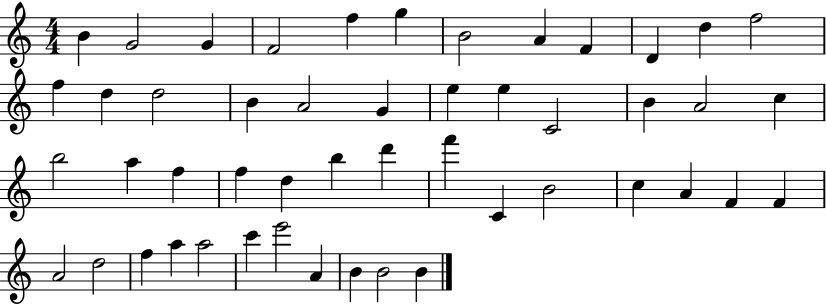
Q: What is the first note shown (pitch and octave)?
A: B4